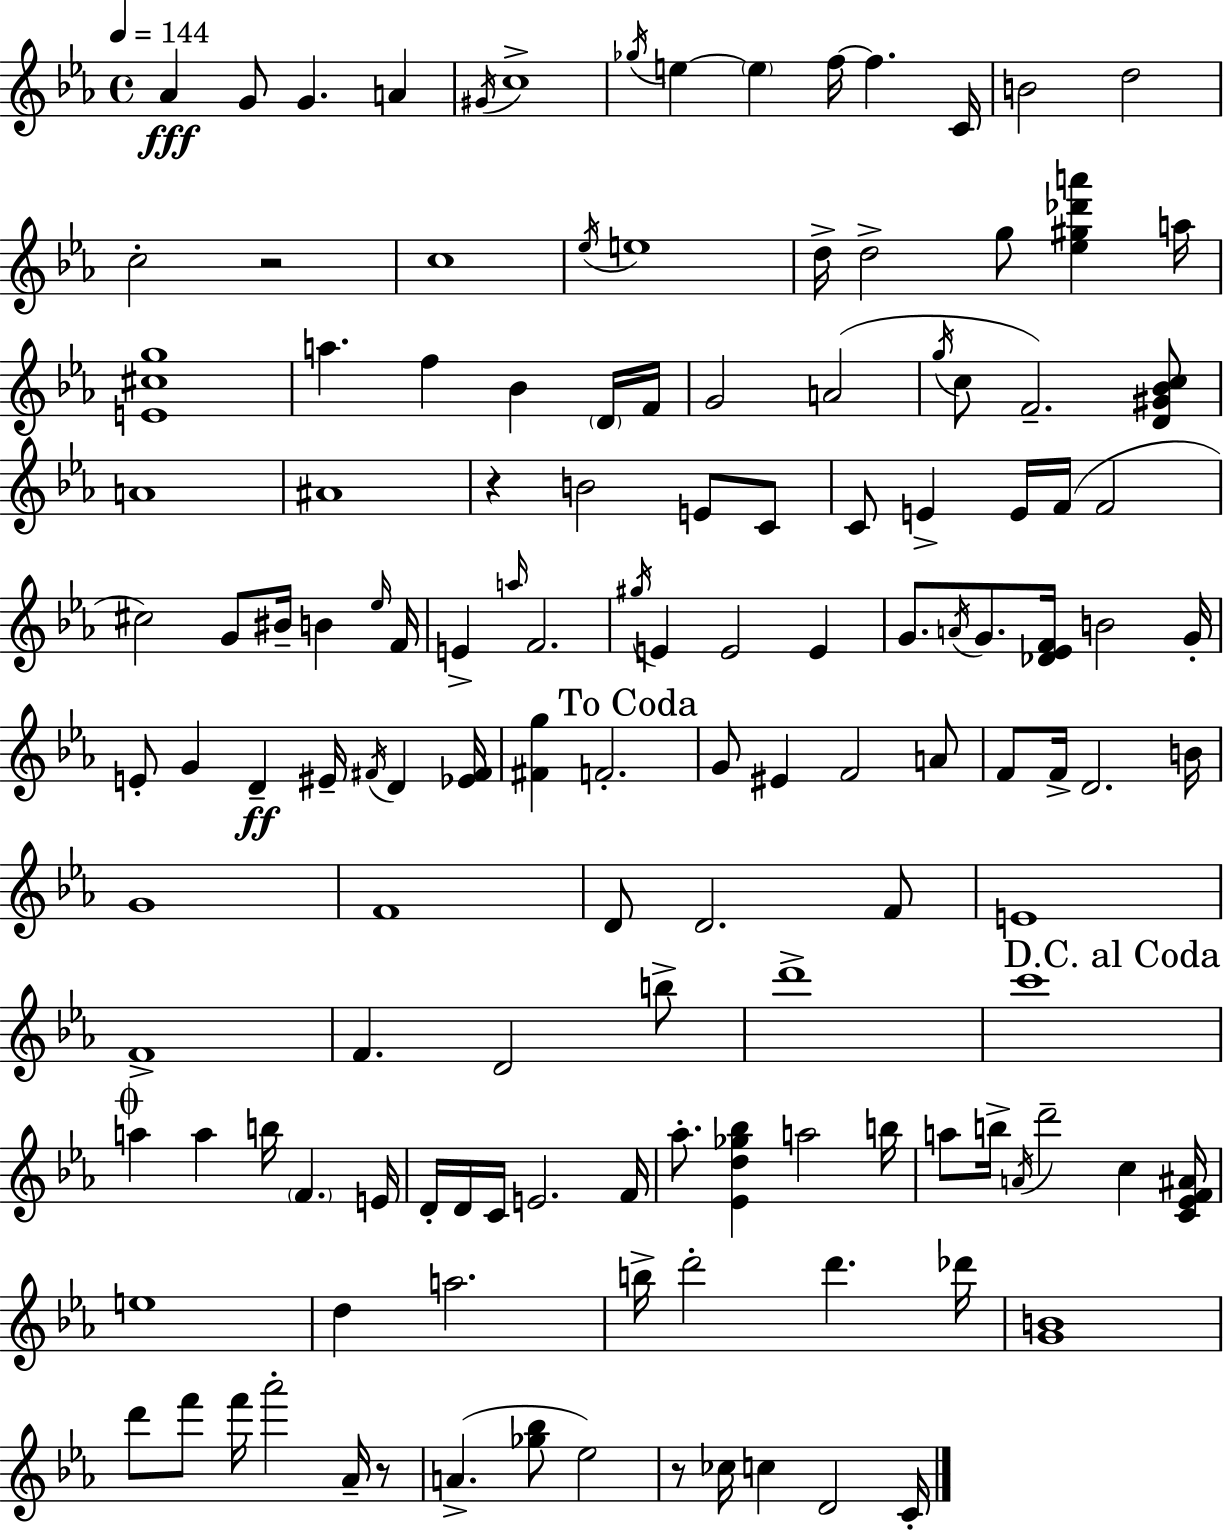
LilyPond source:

{
  \clef treble
  \time 4/4
  \defaultTimeSignature
  \key ees \major
  \tempo 4 = 144
  aes'4\fff g'8 g'4. a'4 | \acciaccatura { gis'16 } c''1-> | \acciaccatura { ges''16 } e''4~ \parenthesize e''4 f''16~ f''4. c'16 | b'2 d''2 | \break c''2-. r2 | c''1 | \acciaccatura { ees''16 } e''1 | d''16-> d''2-> g''8 <ees'' gis'' des''' a'''>4 a''16 | \break <e' cis'' g''>1 | a''4. f''4 bes'4 \parenthesize d'16 f'16 | g'2 a'2( | \acciaccatura { g''16 } c''8 f'2.--) <d' gis' bes' c''>8 | \break a'1 | ais'1 | r4 b'2 e'8 c'8 | c'8 e'4-> e'16 f'16( f'2 | \break cis''2) g'8 bis'16-- b'4 \grace { ees''16 } f'16 | e'4-> \grace { a''16 } f'2. | \acciaccatura { gis''16 } e'4 e'2 e'4 | g'8. \acciaccatura { a'16 } g'8. <des' ees' f'>16 b'2 g'16-. | \break e'8-. g'4 d'4--\ff eis'16-- \acciaccatura { fis'16 } d'4 <ees' fis'>16 | <fis' g''>4 f'2.-. | \once \override Score.RehearsalMark.break-visibility = #begin-of-line-invisible \once \override Score.RehearsalMark.self-alignment-X = #RIGHT \mark "To Coda" g'8 eis'4 f'2 a'8 | f'8 f'16-> d'2. b'16 | \break g'1 | f'1 | d'8 d'2. f'8 | e'1 | \break f'1-> | f'4. d'2 b''8-> | d'''1-> | c'''1 | \break \once \override Score.RehearsalMark.break-visibility = #begin-of-line-invisible \once \override Score.RehearsalMark.self-alignment-X = #RIGHT \mark "D.C. al Coda" <>^\markup { \musicglyph "scripts.coda" } a''4 a''4 b''16 \parenthesize f'4. e'16 | d'16-. d'16 c'16 e'2. f'16 | aes''8.-. <ees' d'' ges'' bes''>4 a''2 b''16 | a''8 b''16-> \acciaccatura { a'16 } d'''2-- c''4 <c' ees' f' ais'>16 | \break e''1 | d''4 a''2. | b''16-> d'''2-. d'''4. des'''16 | <g' b'>1 | \break d'''8 f'''8 f'''16 aes'''2-. aes'16-- r8 | a'4.->( <ges'' bes''>8 ees''2) | r8 ces''16 c''4 d'2 c'16-. | \bar "|."
}